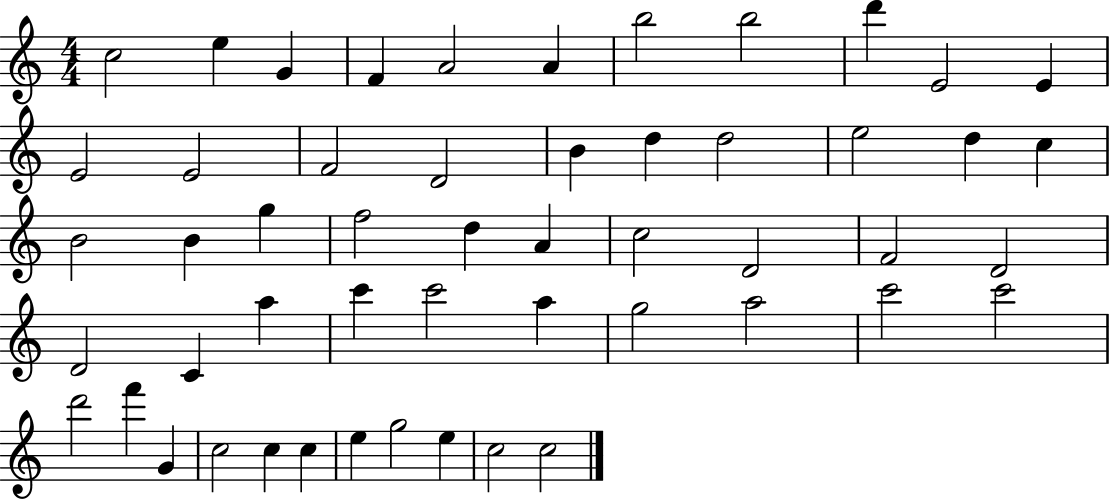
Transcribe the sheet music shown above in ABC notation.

X:1
T:
M:4/4
L:1/8
K:C
c4 e2 G2 | F2 A4 A2 | b4 b4 | d'2 E4 E2 |
E4 E4 | F4 D4 | B2 d2 d4 | e4 d2 c2 |
B4 B2 g2 | f4 d2 A2 | c4 D4 | F4 D4 |
D4 C2 a2 | c'2 c'4 a2 | g4 a4 | c'4 c'4 |
d'4 f'2 G2 | c4 c2 c2 | e2 g4 e2 | c4 c4 |]